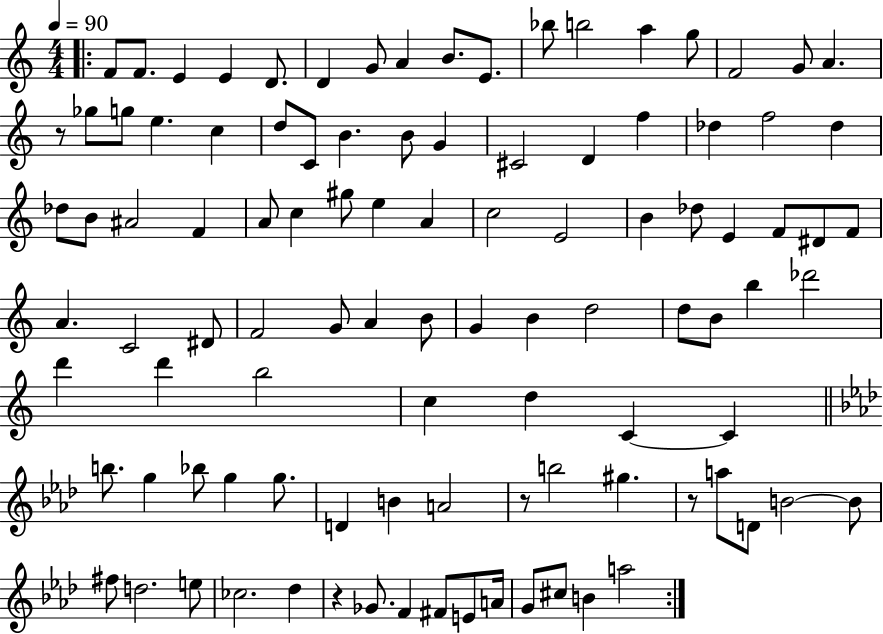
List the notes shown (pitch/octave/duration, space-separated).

F4/e F4/e. E4/q E4/q D4/e. D4/q G4/e A4/q B4/e. E4/e. Bb5/e B5/h A5/q G5/e F4/h G4/e A4/q. R/e Gb5/e G5/e E5/q. C5/q D5/e C4/e B4/q. B4/e G4/q C#4/h D4/q F5/q Db5/q F5/h Db5/q Db5/e B4/e A#4/h F4/q A4/e C5/q G#5/e E5/q A4/q C5/h E4/h B4/q Db5/e E4/q F4/e D#4/e F4/e A4/q. C4/h D#4/e F4/h G4/e A4/q B4/e G4/q B4/q D5/h D5/e B4/e B5/q Db6/h D6/q D6/q B5/h C5/q D5/q C4/q C4/q B5/e. G5/q Bb5/e G5/q G5/e. D4/q B4/q A4/h R/e B5/h G#5/q. R/e A5/e D4/e B4/h B4/e F#5/e D5/h. E5/e Cb5/h. Db5/q R/q Gb4/e. F4/q F#4/e E4/e A4/s G4/e C#5/e B4/q A5/h